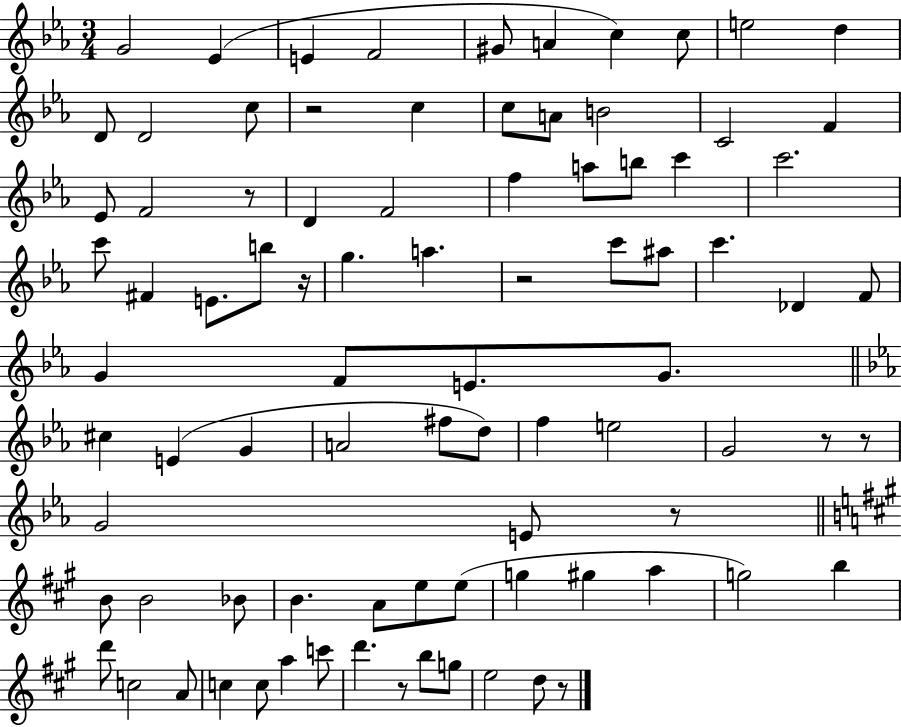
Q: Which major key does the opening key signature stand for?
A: Eb major